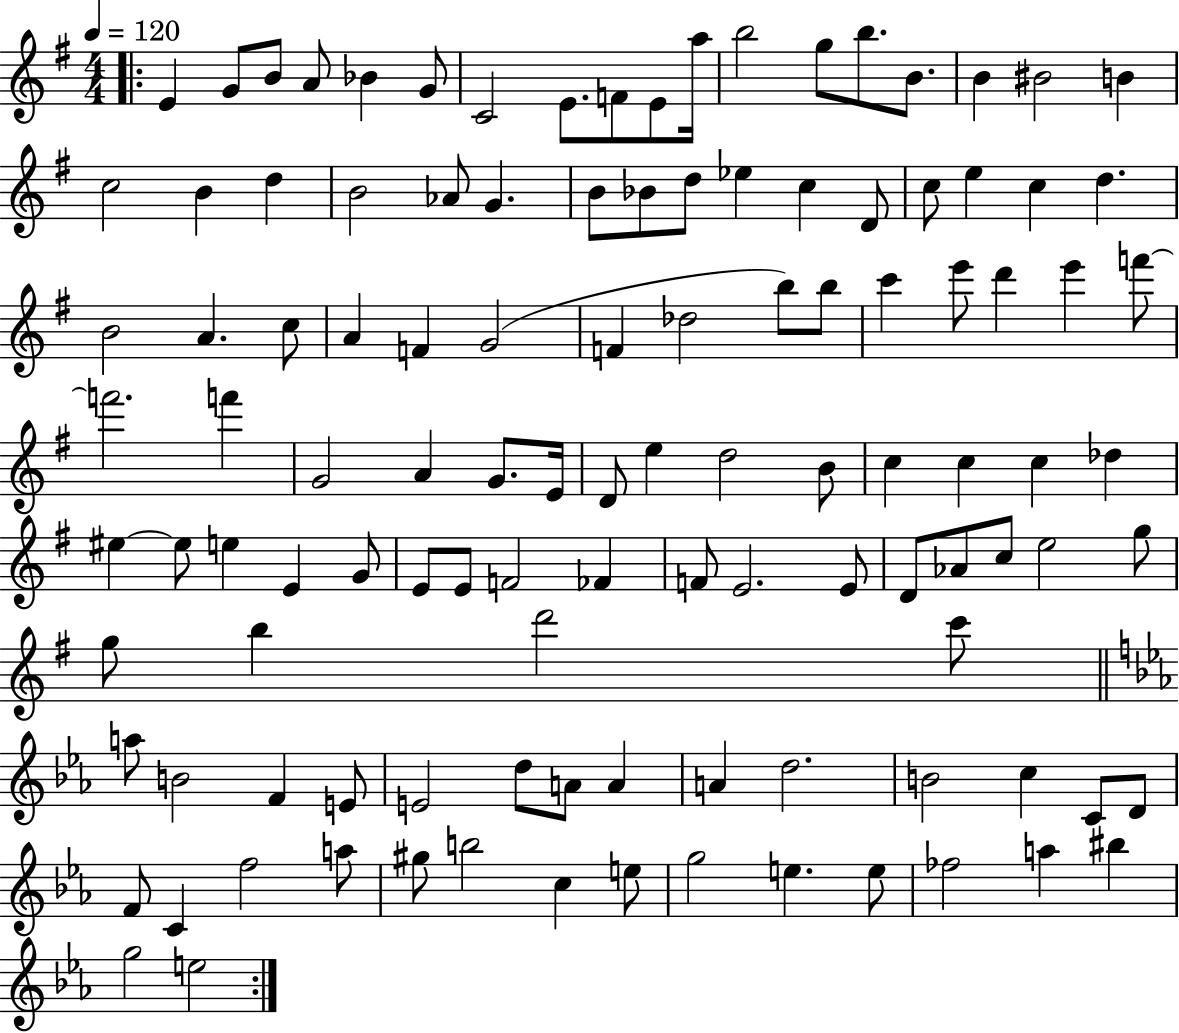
E4/q G4/e B4/e A4/e Bb4/q G4/e C4/h E4/e. F4/e E4/e A5/s B5/h G5/e B5/e. B4/e. B4/q B#4/h B4/q C5/h B4/q D5/q B4/h Ab4/e G4/q. B4/e Bb4/e D5/e Eb5/q C5/q D4/e C5/e E5/q C5/q D5/q. B4/h A4/q. C5/e A4/q F4/q G4/h F4/q Db5/h B5/e B5/e C6/q E6/e D6/q E6/q F6/e F6/h. F6/q G4/h A4/q G4/e. E4/s D4/e E5/q D5/h B4/e C5/q C5/q C5/q Db5/q E#5/q E#5/e E5/q E4/q G4/e E4/e E4/e F4/h Fb4/q F4/e E4/h. E4/e D4/e Ab4/e C5/e E5/h G5/e G5/e B5/q D6/h C6/e A5/e B4/h F4/q E4/e E4/h D5/e A4/e A4/q A4/q D5/h. B4/h C5/q C4/e D4/e F4/e C4/q F5/h A5/e G#5/e B5/h C5/q E5/e G5/h E5/q. E5/e Fb5/h A5/q B#5/q G5/h E5/h